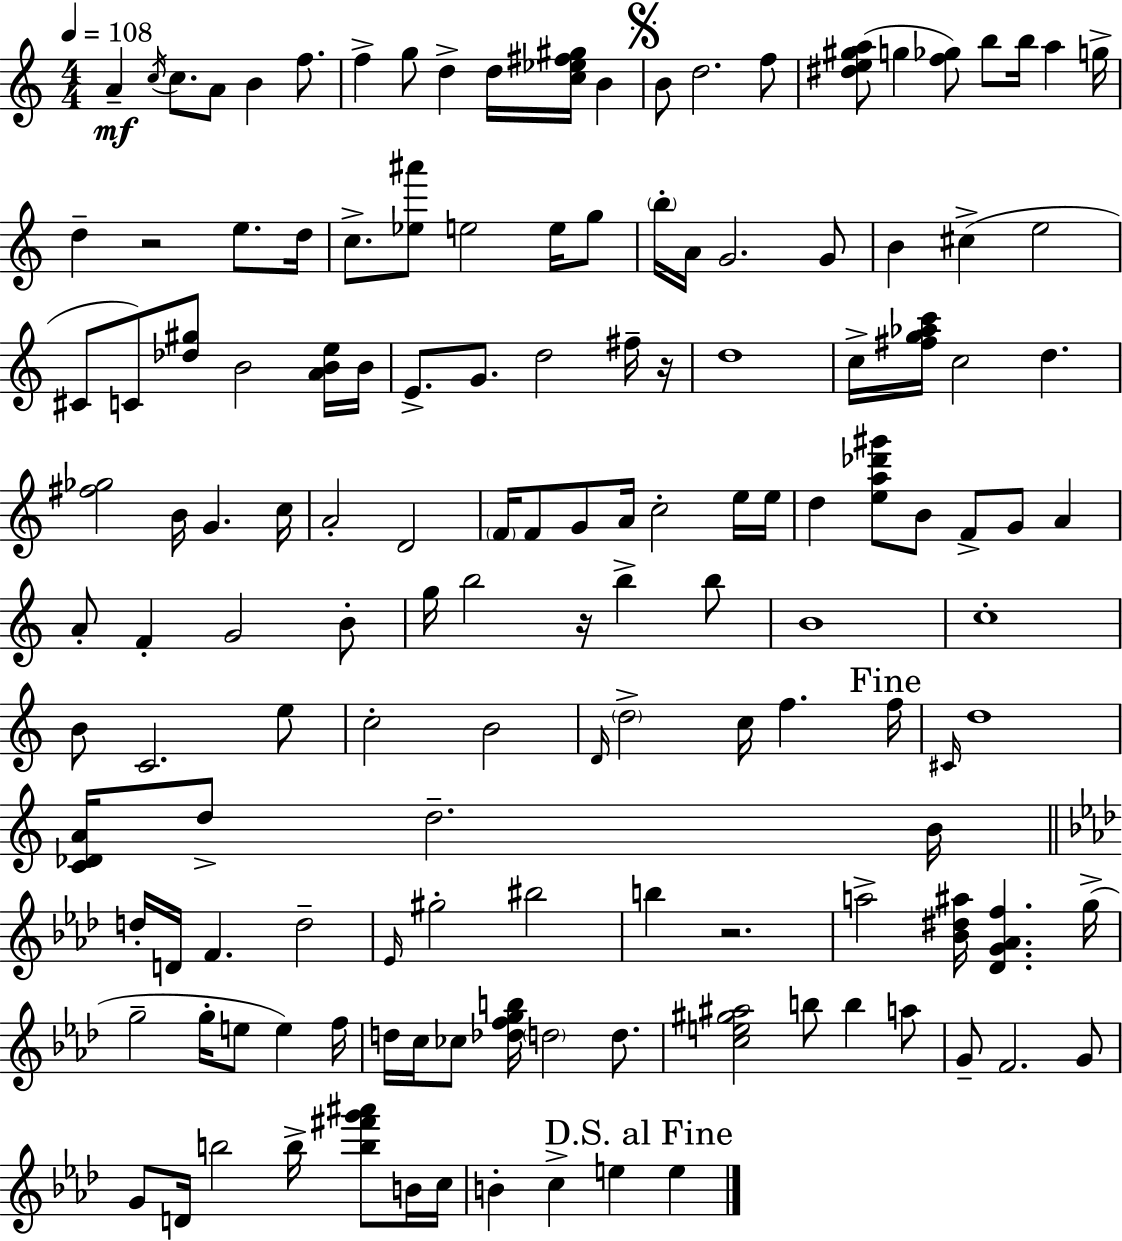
{
  \clef treble
  \numericTimeSignature
  \time 4/4
  \key c \major
  \tempo 4 = 108
  a'4--\mf \acciaccatura { c''16 } c''8. a'8 b'4 f''8. | f''4-> g''8 d''4-> d''16 <c'' ees'' fis'' gis''>16 b'4 | \mark \markup { \musicglyph "scripts.segno" } b'8 d''2. f''8 | <dis'' e'' gis'' a''>8( g''4 <f'' ges''>8) b''8 b''16 a''4 g''16-> | \break d''4-- r2 e''8. d''16 | c''8.-> <ees'' ais'''>8 e''2 e''16 g''8 | \parenthesize b''16-. a'16 g'2. g'8 | b'4 cis''4->( e''2 | \break cis'8 c'8) <des'' gis''>8 b'2 <a' b' e''>16 b'16 | e'8.-> g'8. d''2 fis''16-- r16 | d''1 | c''16-> <fis'' g'' aes'' c'''>16 c''2 d''4. | \break <fis'' ges''>2 b'16 g'4. c''16 | a'2-. d'2 | \parenthesize f'16 f'8 g'8 a'16 c''2-. e''16 e''16 | d''4 <e'' a'' des''' gis'''>8 b'8 f'8-> g'8 a'4 | \break a'8-. f'4-. g'2 b'8-. | g''16 b''2 r16 b''4-> b''8 | b'1 | c''1-. | \break b'8 c'2. e''8 | c''2-. b'2 | \grace { d'16 } \parenthesize d''2-> c''16 f''4. f''16 | \once \override Score.RehearsalMark.break-visibility = #begin-of-line-invisible \once \override Score.RehearsalMark.self-alignment-X = #RIGHT \mark "Fine" \grace { cis'16 } d''1 | \break <c' des' a'>16 d''8-> d''2.-- b'16 | \bar "||" \break \key aes \major d''16-. d'16 f'4. d''2-- | \grace { ees'16 } gis''2-. bis''2 | b''4 r2. | a''2-> <bes' dis'' ais''>16 <des' g' aes' f''>4. g''16->( | \break g''2-- g''16-. e''8 e''4) f''16 | d''16 c''16 ces''8 <des'' f'' g'' b''>16 \parenthesize d''2 d''8. | <c'' e'' gis'' ais''>2 b''8 b''4 a''8 | g'8-- f'2. g'8 | \break g'8 d'16 b''2 b''16-> <b'' fis''' g''' ais'''>8 b'16 c''16 | b'4-. c''4-> e''4 e''4 | \once \override Score.RehearsalMark.break-visibility = #begin-of-line-invisible \once \override Score.RehearsalMark.self-alignment-X = #RIGHT \mark "D.S. al Fine" \bar "|."
}